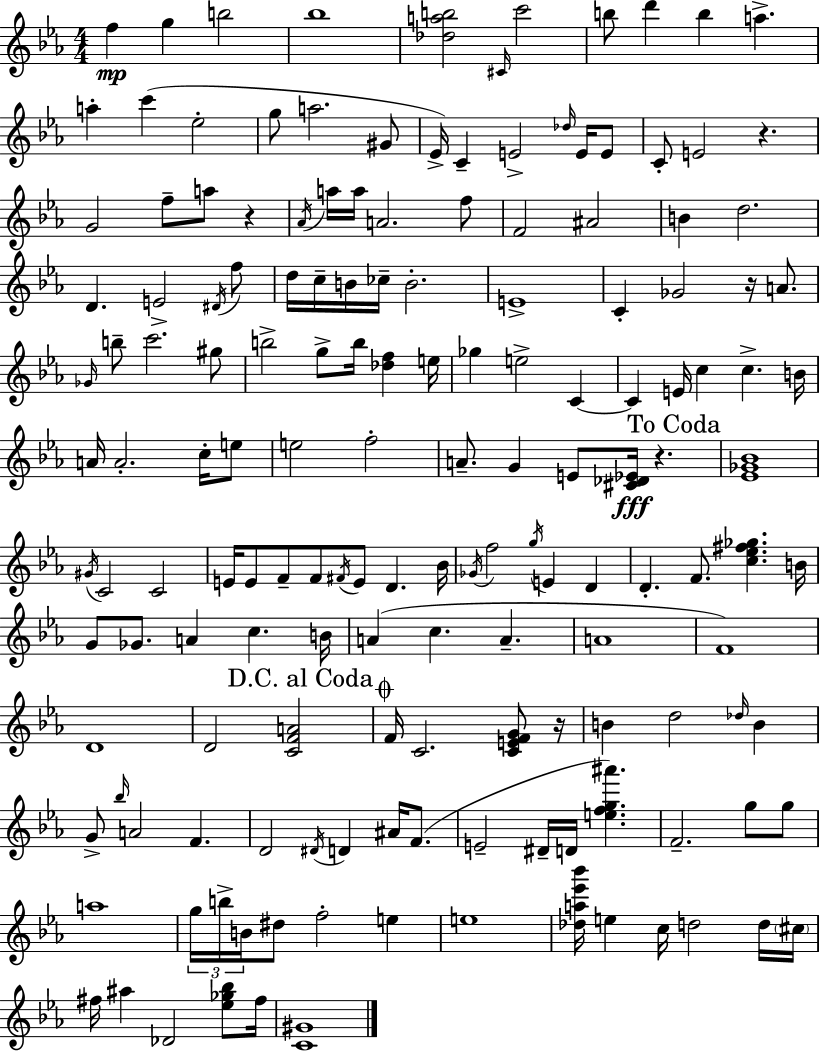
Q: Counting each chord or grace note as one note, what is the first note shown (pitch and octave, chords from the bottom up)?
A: F5